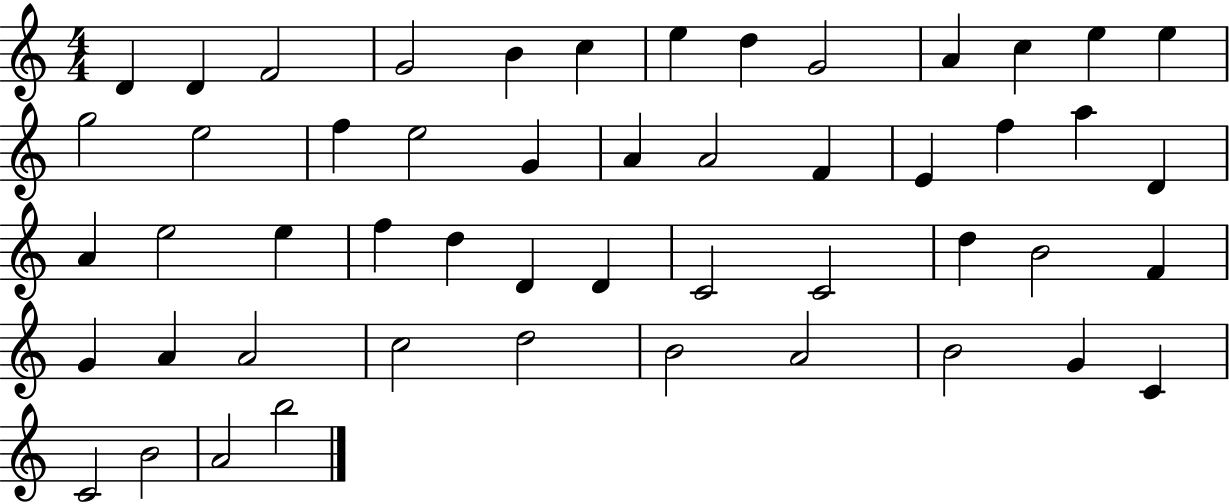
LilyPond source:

{
  \clef treble
  \numericTimeSignature
  \time 4/4
  \key c \major
  d'4 d'4 f'2 | g'2 b'4 c''4 | e''4 d''4 g'2 | a'4 c''4 e''4 e''4 | \break g''2 e''2 | f''4 e''2 g'4 | a'4 a'2 f'4 | e'4 f''4 a''4 d'4 | \break a'4 e''2 e''4 | f''4 d''4 d'4 d'4 | c'2 c'2 | d''4 b'2 f'4 | \break g'4 a'4 a'2 | c''2 d''2 | b'2 a'2 | b'2 g'4 c'4 | \break c'2 b'2 | a'2 b''2 | \bar "|."
}